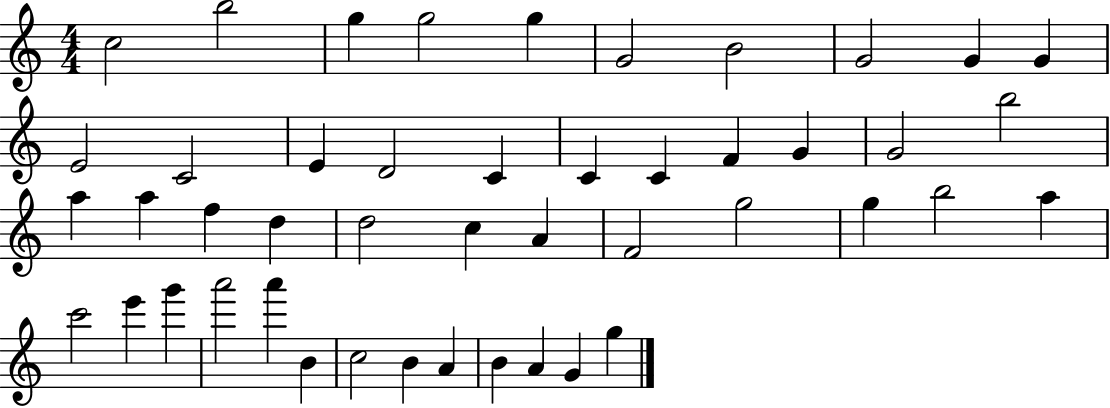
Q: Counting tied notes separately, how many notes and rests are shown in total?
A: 46